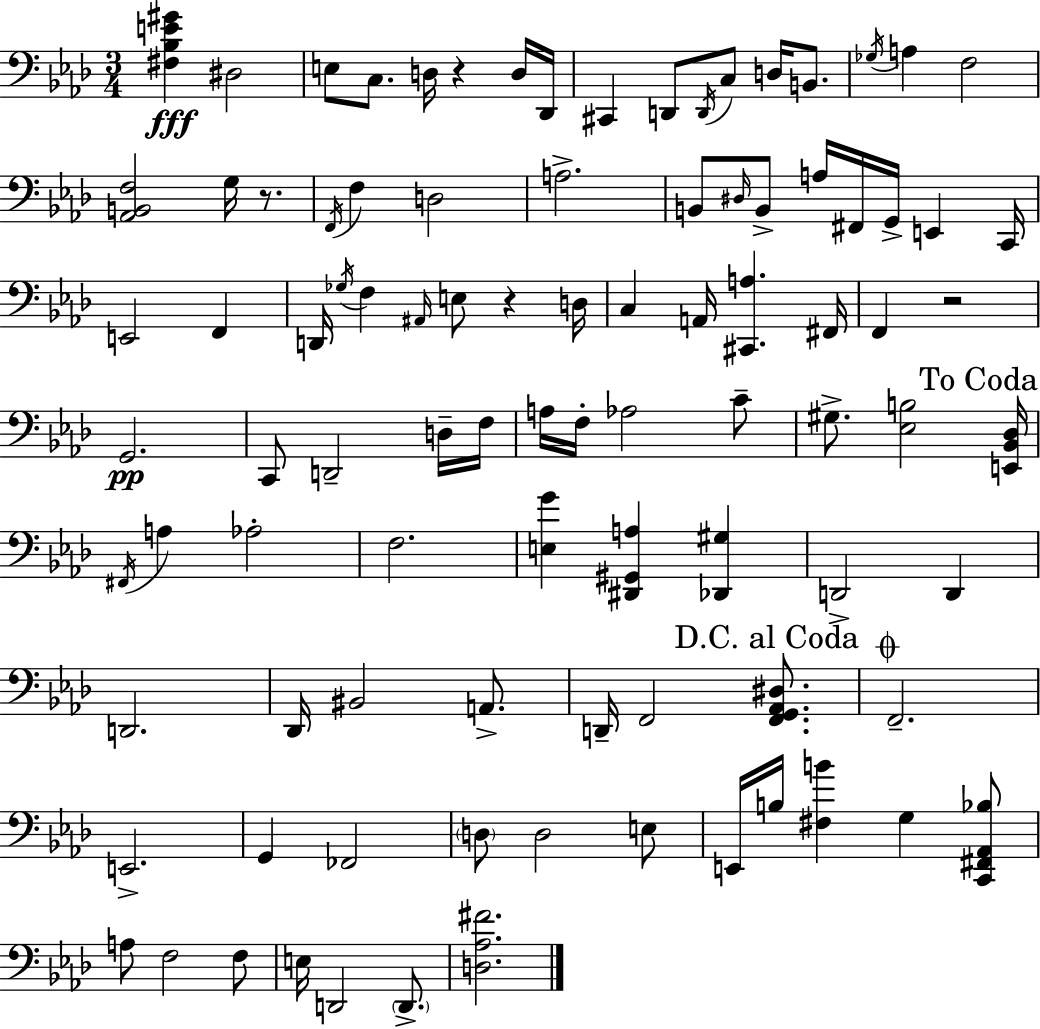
{
  \clef bass
  \numericTimeSignature
  \time 3/4
  \key aes \major
  <fis bes e' gis'>4\fff dis2 | e8 c8. d16 r4 d16 des,16 | cis,4 d,8 \acciaccatura { d,16 } c8 d16 b,8. | \acciaccatura { ges16 } a4 f2 | \break <aes, b, f>2 g16 r8. | \acciaccatura { f,16 } f4 d2 | a2.-> | b,8 \grace { dis16 } b,8-> a16 fis,16 g,16-> e,4 c,16 | \break e,2 f,4 | d,16 \acciaccatura { ges16 } f4 \grace { ais,16 } e8 r4 d16 | c4 a,16 <cis, a>4. fis,16 | f,4 r2 | \break g,2.\pp | c,8 d,2-- d16-- f16 | a16 f16-. aes2 c'8-- | gis8.-> <ees b>2 <e, bes, des>16 | \break \once \override Score.RehearsalMark.break-visibility = #begin-of-line-invisible \once \override Score.RehearsalMark.self-alignment-X = #RIGHT \mark "To Coda" \acciaccatura { fis,16 } a4 aes2-. | f2. | <e g'>4 <dis, gis, a>4 <des, gis>4 | d,2-> d,4 | \break d,2. | des,16 bis,2 a,8.-> | d,16-- f,2 <f, g, aes, dis>8. | \once \override Score.RehearsalMark.break-visibility = #begin-of-line-invisible \once \override Score.RehearsalMark.self-alignment-X = #RIGHT \mark "D.C. al Coda" <>^\markup { \musicglyph "scripts.coda" } f,2.-- | \break e,2.-> | g,4 fes,2 | \parenthesize d8 d2 e8 | e,16 b16 <fis b'>4 g4 <c, fis, aes, bes>8 | \break a8 f2 f8 | e16 d,2 \parenthesize d,8.-> | <d aes fis'>2. | \bar "|."
}